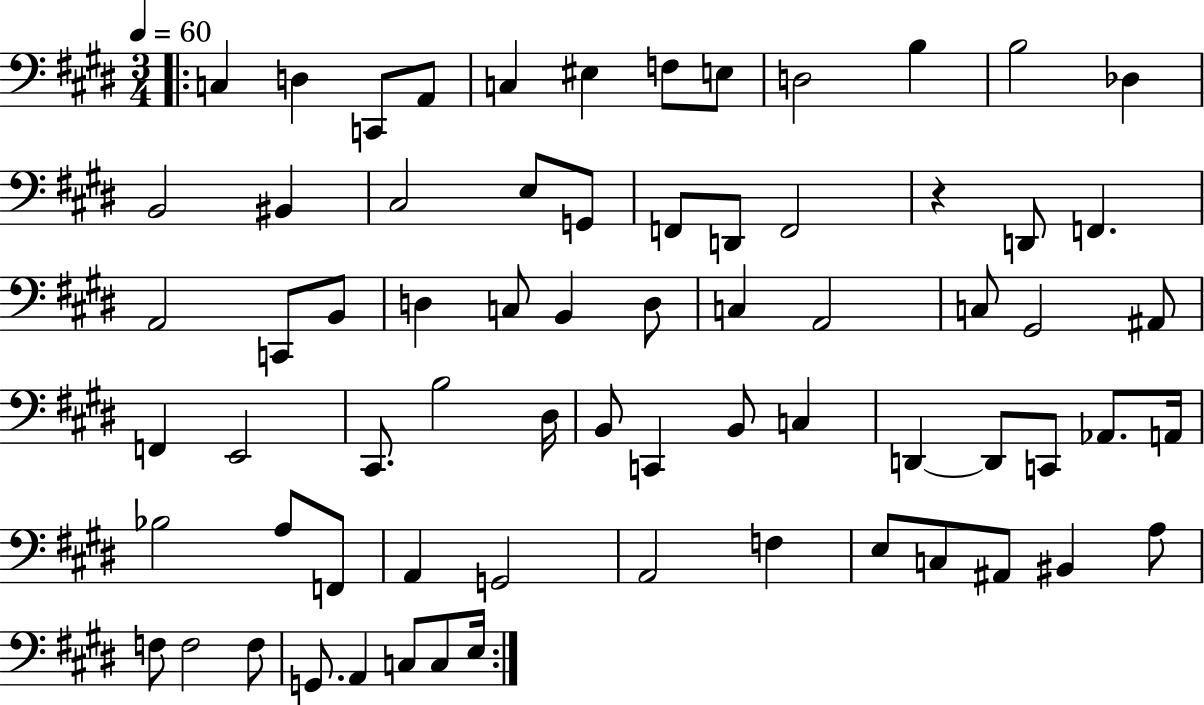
C3/q D3/q C2/e A2/e C3/q E#3/q F3/e E3/e D3/h B3/q B3/h Db3/q B2/h B#2/q C#3/h E3/e G2/e F2/e D2/e F2/h R/q D2/e F2/q. A2/h C2/e B2/e D3/q C3/e B2/q D3/e C3/q A2/h C3/e G#2/h A#2/e F2/q E2/h C#2/e. B3/h D#3/s B2/e C2/q B2/e C3/q D2/q D2/e C2/e Ab2/e. A2/s Bb3/h A3/e F2/e A2/q G2/h A2/h F3/q E3/e C3/e A#2/e B#2/q A3/e F3/e F3/h F3/e G2/e. A2/q C3/e C3/e E3/s